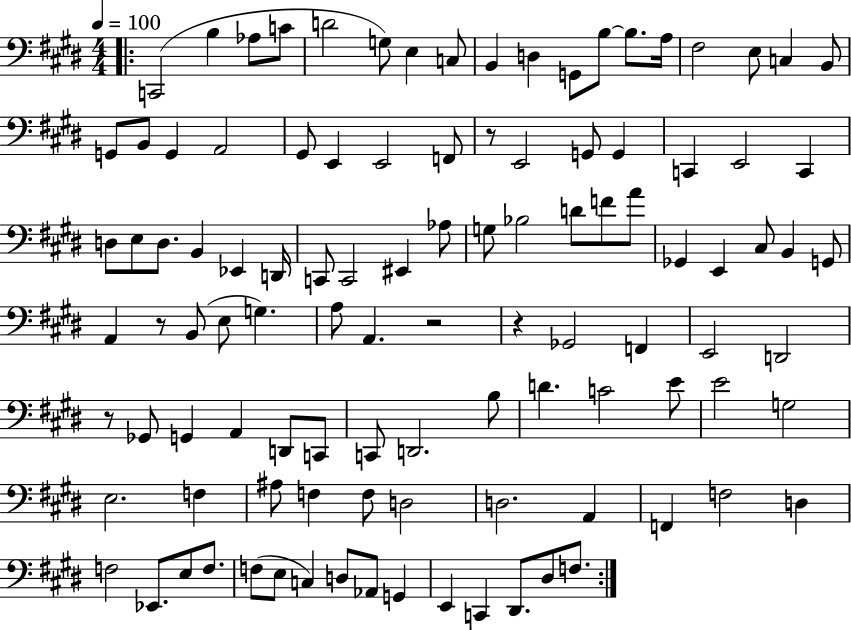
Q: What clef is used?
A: bass